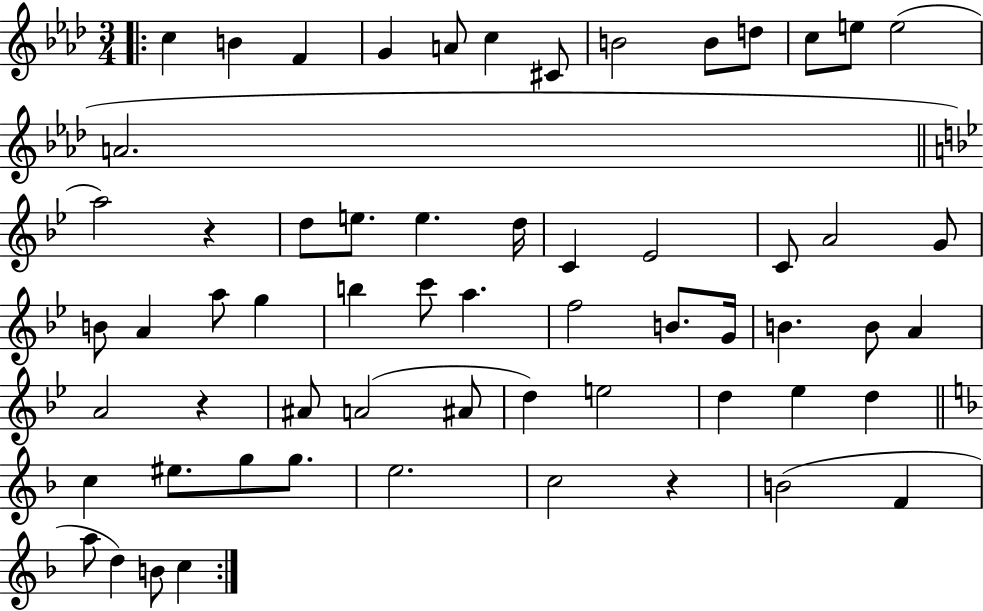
X:1
T:
M:3/4
L:1/8
K:Ab
|: c2 =B2 F2 | G2 =A c2 ^C | =B4 =B =d | c =e (=e4 |
=A6 ||
K:Bb
a4) z2 | d =e3/2 =e3 d/2 | C2 E4 | C A4 G |
=B A2 a g2 | =b2 c' a3 | f4 =B3/2 G/2 | =B3 =B A2 |
A4 z2 | ^A (=A4 ^A | d2) =e4 | d2 e2 d2 ||
K:F
c2 ^e3/2 g g3/2 | e6 | c4 z2 | (=B4 F2 |
a d2) =B c2 :|